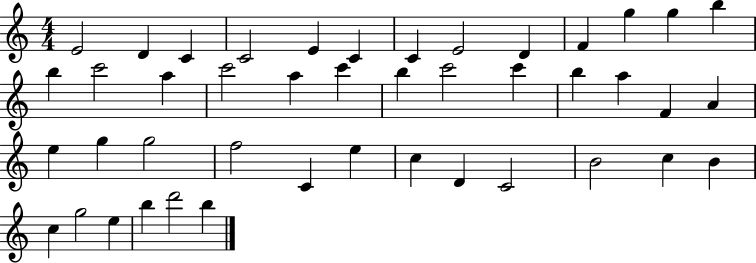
E4/h D4/q C4/q C4/h E4/q C4/q C4/q E4/h D4/q F4/q G5/q G5/q B5/q B5/q C6/h A5/q C6/h A5/q C6/q B5/q C6/h C6/q B5/q A5/q F4/q A4/q E5/q G5/q G5/h F5/h C4/q E5/q C5/q D4/q C4/h B4/h C5/q B4/q C5/q G5/h E5/q B5/q D6/h B5/q